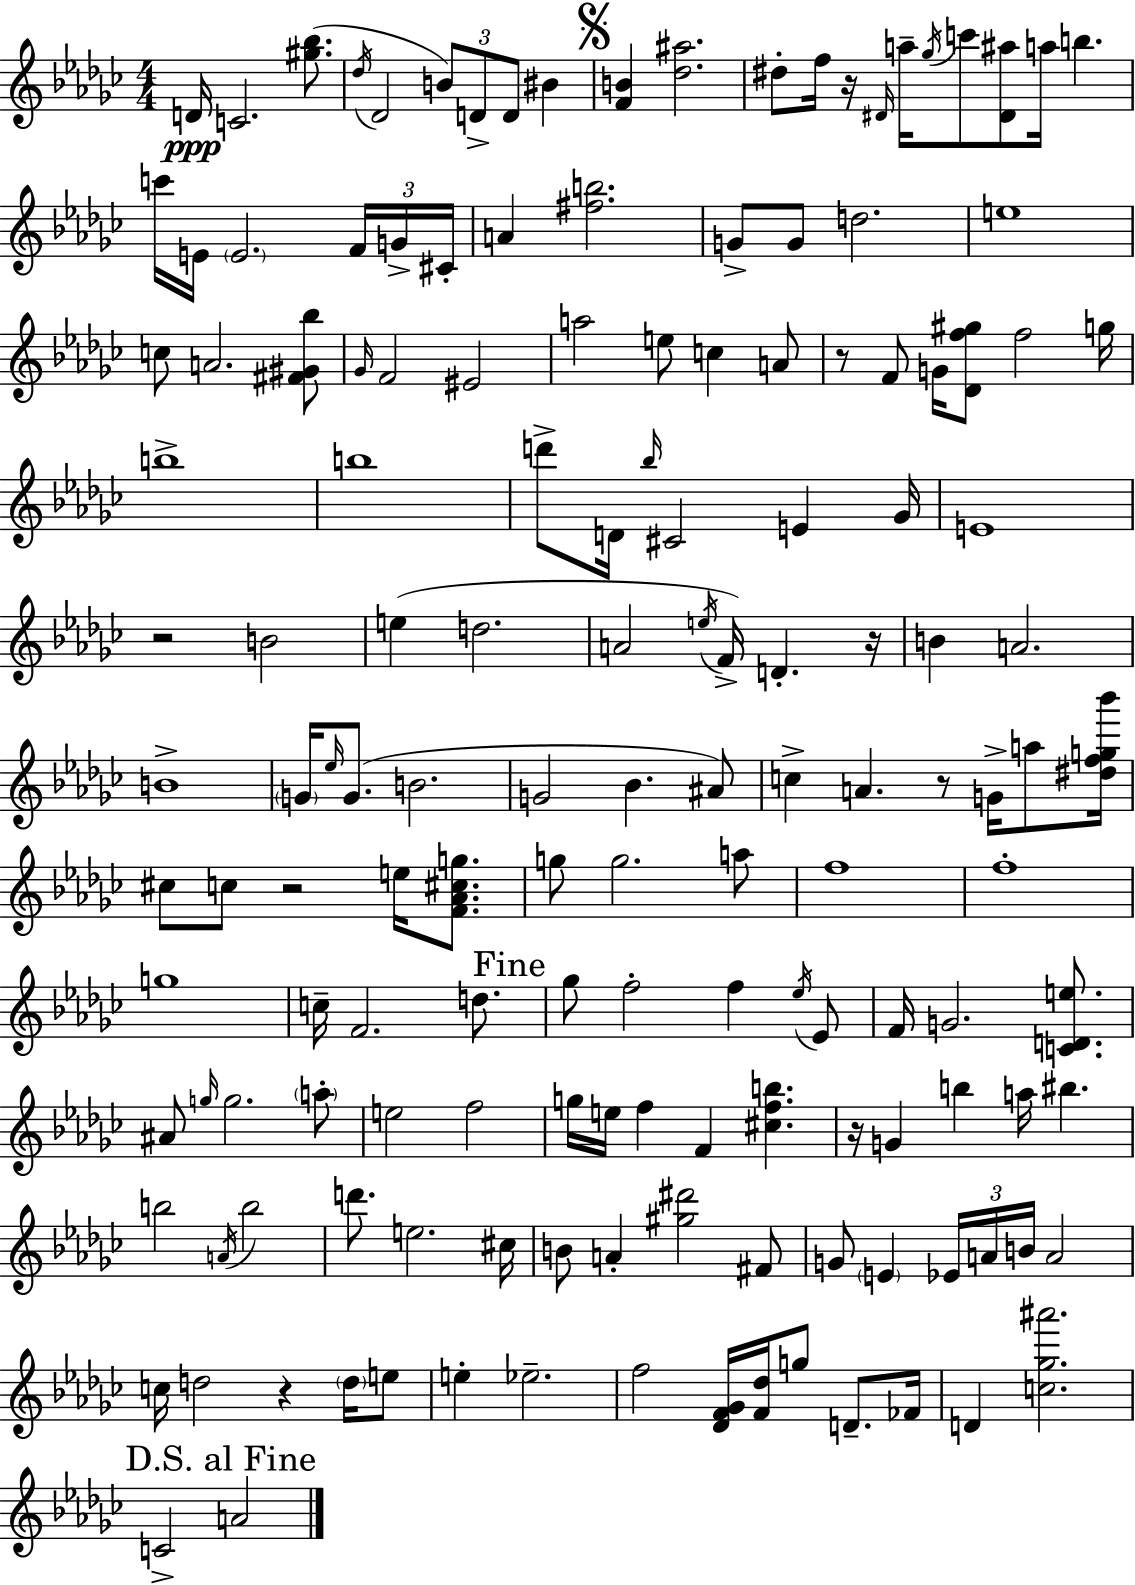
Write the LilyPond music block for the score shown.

{
  \clef treble
  \numericTimeSignature
  \time 4/4
  \key ees \minor
  d'16\ppp c'2. <gis'' bes''>8.( | \acciaccatura { des''16 } des'2 \tuplet 3/2 { b'8) d'8-> d'8 } bis'4 | \mark \markup { \musicglyph "scripts.segno" } <f' b'>4 <des'' ais''>2. | dis''8-. f''16 r16 \grace { dis'16 } a''16-- \acciaccatura { ges''16 } c'''8 <dis' ais''>8 a''16 b''4. | \break c'''16 e'16 \parenthesize e'2. \tuplet 3/2 { f'16 g'16-> cis'16-. } | a'4 <fis'' b''>2. | g'8-> g'8 d''2. | e''1 | \break c''8 a'2. <fis' gis' bes''>8 | \grace { ges'16 } f'2 eis'2 | a''2 e''8 c''4 a'8 | r8 f'8 g'16 <des' f'' gis''>8 f''2 g''16 | \break b''1-> | b''1 | d'''8-> d'16 \grace { bes''16 } cis'2 e'4 ges'16 | e'1 | \break r2 b'2 | e''4( d''2. | a'2 \acciaccatura { e''16 }) f'16-> d'4.-. r16 | b'4 a'2. | \break b'1-> | \parenthesize g'16 \grace { ees''16 }( g'8. b'2. | g'2 bes'4. ais'8) | c''4-> a'4. r8 g'16-> a''8 <dis'' f'' g'' bes'''>16 | \break cis''8 c''8 r2 e''16 <f' aes' cis'' g''>8. | g''8 g''2. a''8 | f''1 | f''1-. | \break g''1 | c''16-- f'2. d''8. | \once \override Score.RehearsalMark.break-visibility = #begin-of-line-invisible \once \override Score.RehearsalMark.self-alignment-X = #RIGHT \mark "Fine" ges''8 f''2-. f''4 \acciaccatura { ees''16 } ees'8 | f'16 g'2. <c' d' e''>8. | \break ais'8 \grace { g''16 } g''2. \parenthesize a''8-. | e''2 f''2 | g''16 e''16 f''4 f'4 <cis'' f'' b''>4. | r16 g'4 b''4 a''16 bis''4. | \break b''2 \acciaccatura { a'16 } b''2 | d'''8. e''2. cis''16 | b'8 a'4-. <gis'' dis'''>2 fis'8 | g'8 \parenthesize e'4 \tuplet 3/2 { ees'16 a'16 b'16 } a'2 | \break c''16 d''2 r4 \parenthesize d''16 e''8 | e''4-. ees''2.-- | f''2 <des' f' ges'>16 <f' des''>16 g''8 d'8.-- fes'16 | d'4 <c'' ges'' ais'''>2. | \break c'2-> a'2 | \once \override Score.RehearsalMark.break-visibility = #begin-of-line-invisible \once \override Score.RehearsalMark.self-alignment-X = #RIGHT \mark "D.S. al Fine" \bar "|."
}